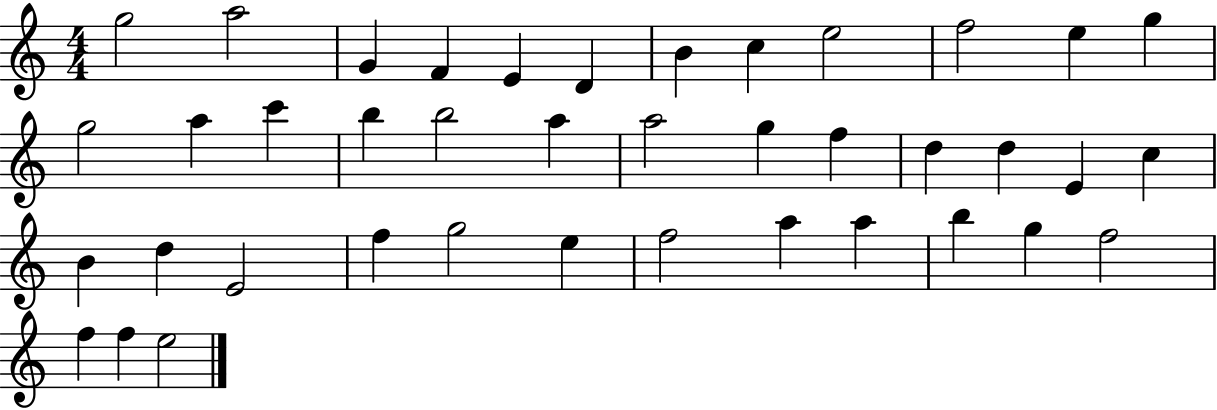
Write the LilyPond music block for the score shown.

{
  \clef treble
  \numericTimeSignature
  \time 4/4
  \key c \major
  g''2 a''2 | g'4 f'4 e'4 d'4 | b'4 c''4 e''2 | f''2 e''4 g''4 | \break g''2 a''4 c'''4 | b''4 b''2 a''4 | a''2 g''4 f''4 | d''4 d''4 e'4 c''4 | \break b'4 d''4 e'2 | f''4 g''2 e''4 | f''2 a''4 a''4 | b''4 g''4 f''2 | \break f''4 f''4 e''2 | \bar "|."
}